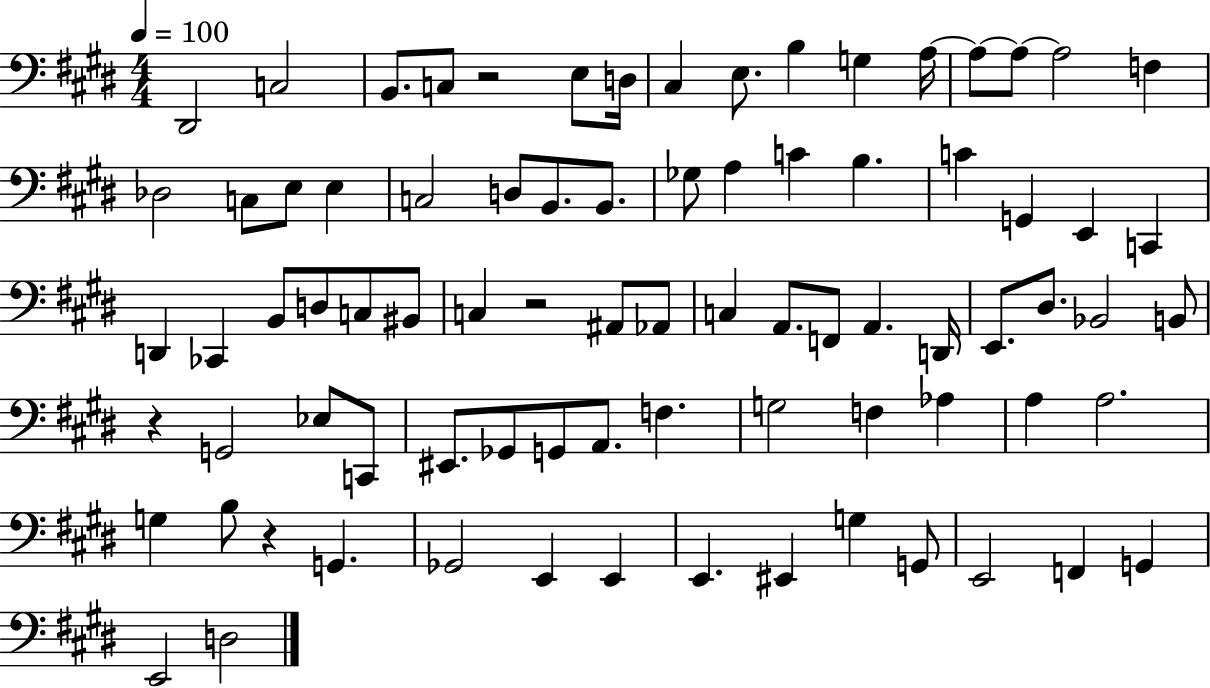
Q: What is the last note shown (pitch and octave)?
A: D3